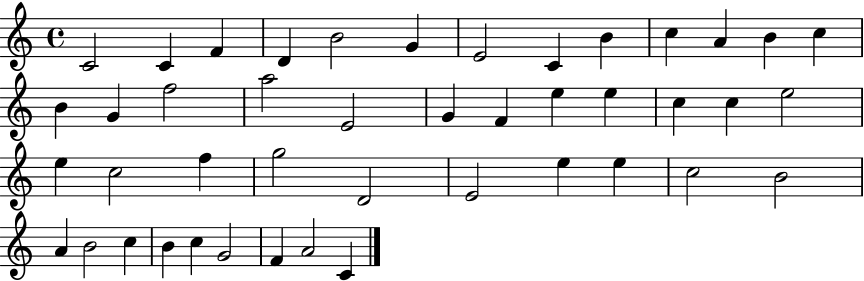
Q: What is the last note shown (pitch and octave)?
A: C4